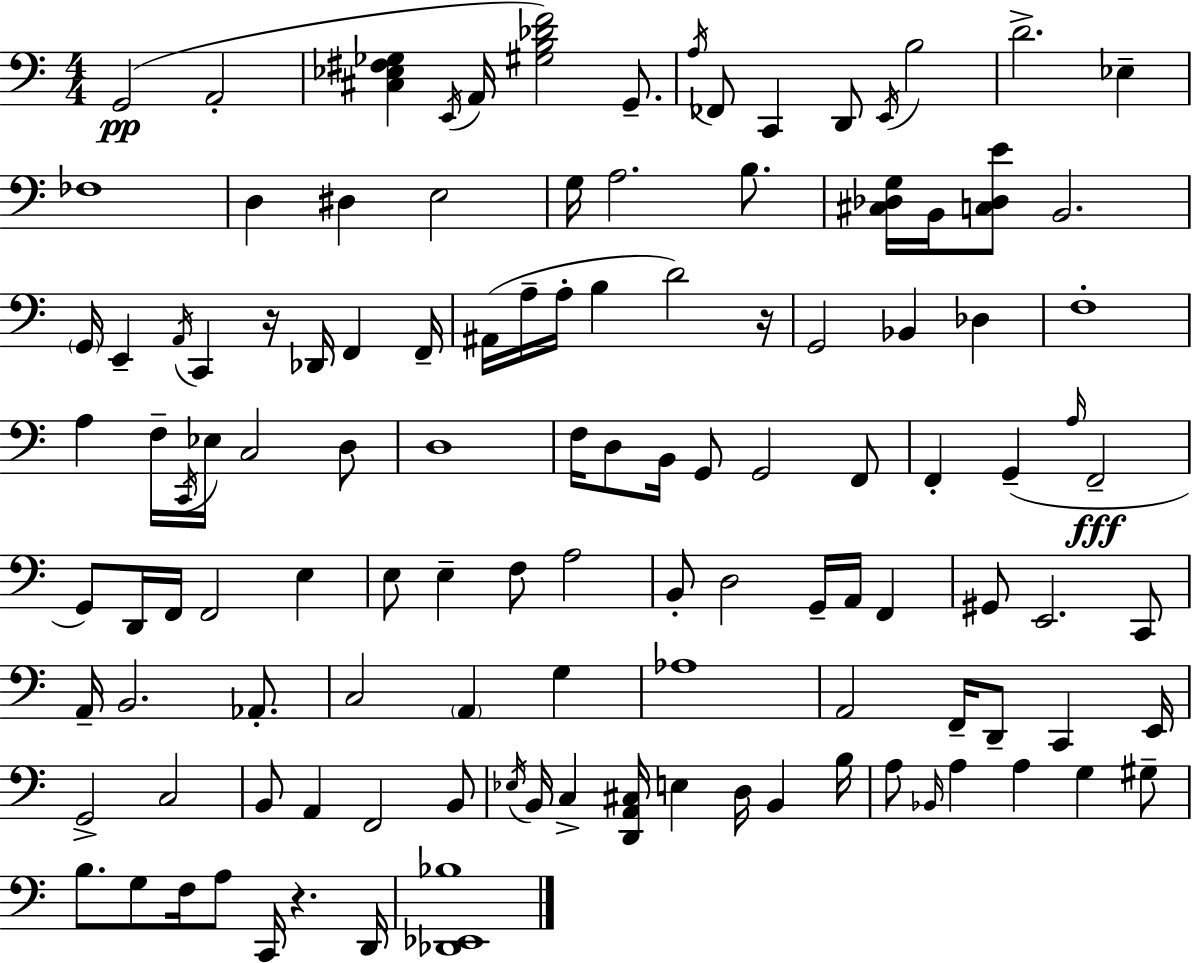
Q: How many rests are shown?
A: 3